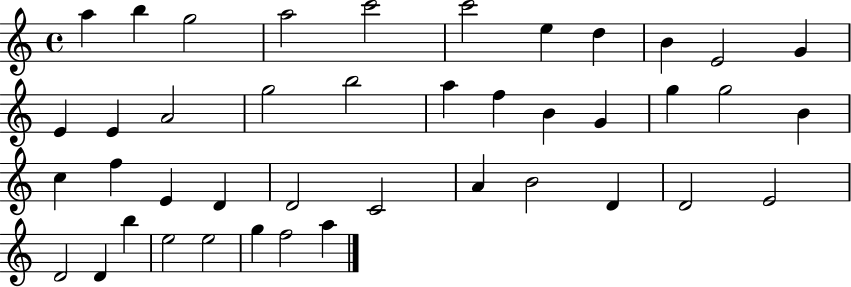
X:1
T:
M:C
L:1/8
K:C
a2 b2 g4 | a4 c'4 | c'4 e2 d2 | B2 E4 G2 |
E2 E2 A4 | g4 b4 | a2 f2 B2 G2 | g2 g4 B2 |
c2 f2 E2 D2 | D4 C4 | A2 B4 D2 | D4 E4 |
D4 D2 b2 | e4 e4 | g2 f4 a2 |]